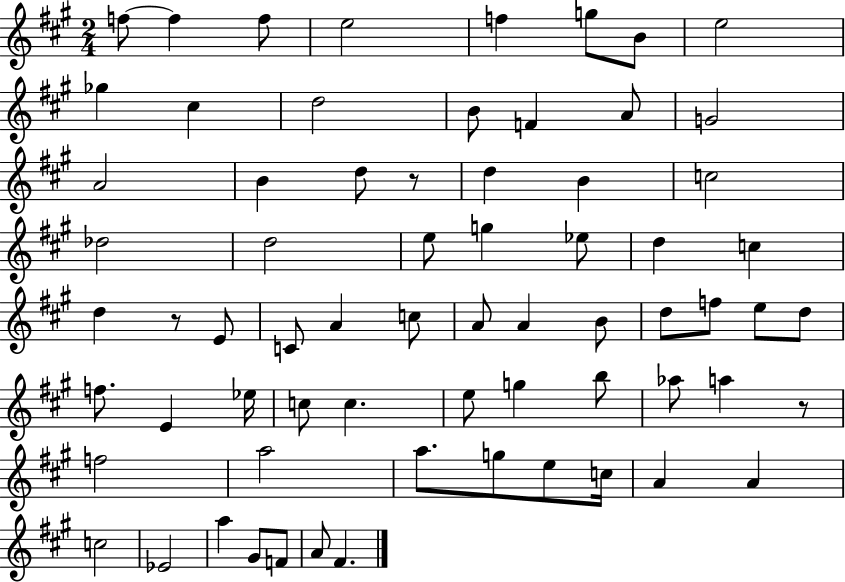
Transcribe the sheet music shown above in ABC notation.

X:1
T:
M:2/4
L:1/8
K:A
=f- =f2 =f | e4 | =f2 =g B | e4 |
_g2 c2 | d4 | B =F2 A | =G4 |
A4 | B2 d z | d2 B2 | =c4 |
_d4 | d4 | e =g2 _e | d2 =c2 |
d2 z E | =C A2 =c | A A2 B | d =f e d |
=f3/2 E2 _e/2 | =c =c3 | e =g2 b | _a =a2 z |
=f4 | a4 | a3/2 =g e =c/2 | A2 A2 |
=c4 | _E4 | a2 G =F | A F3 |]